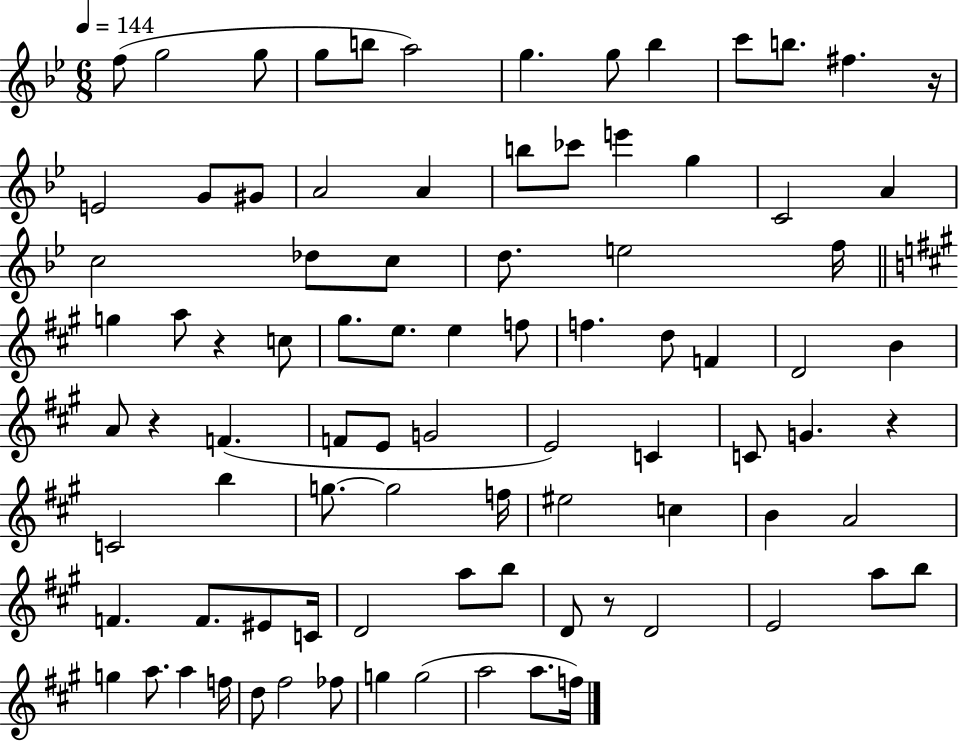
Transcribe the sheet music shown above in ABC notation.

X:1
T:
M:6/8
L:1/8
Q:1/4=144
K:Bb
(f g4 g | g =b a4) | g3 g b2 | c' =b3/2 ^f3 z/2 |
=E4 G ^G | A4 A2 | =b _c' =e'2 g2 | C4 A2 |
c4 _d c | d3/2 =e4 f/2 ||
K:A
=g2 a z2 =c | g3/2 e3/2 e2 =f | =f3 d =F2 | D4 B2 |
A z2 (=F3 | =F E =G4 | E4) =C2 | =C =G3 z2 |
=C4 b2 | =g3/2- =g4 =f/2 | ^e4 =c2 | B2 A4 |
=F3 =F3/2 ^E =C/2 | D4 a b | D z D4 | E4 a b |
=g2 a3/2 a2 =f/2 | d f4 _f | =g2 (=g4 | a4 a3/2 =f/2) |]